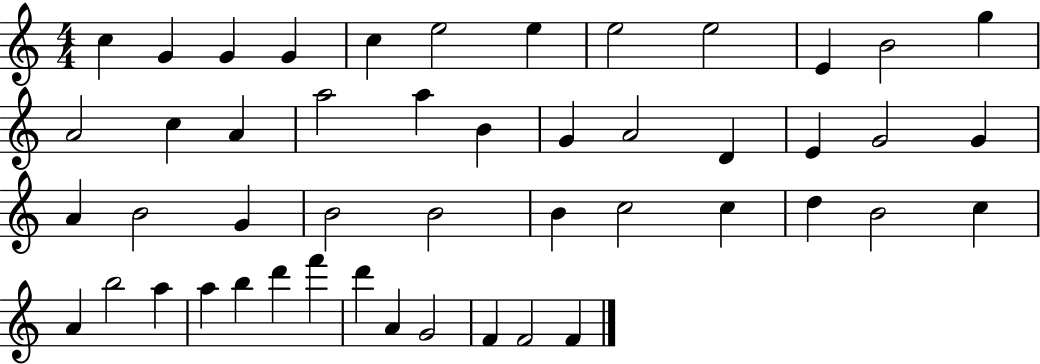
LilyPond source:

{
  \clef treble
  \numericTimeSignature
  \time 4/4
  \key c \major
  c''4 g'4 g'4 g'4 | c''4 e''2 e''4 | e''2 e''2 | e'4 b'2 g''4 | \break a'2 c''4 a'4 | a''2 a''4 b'4 | g'4 a'2 d'4 | e'4 g'2 g'4 | \break a'4 b'2 g'4 | b'2 b'2 | b'4 c''2 c''4 | d''4 b'2 c''4 | \break a'4 b''2 a''4 | a''4 b''4 d'''4 f'''4 | d'''4 a'4 g'2 | f'4 f'2 f'4 | \break \bar "|."
}